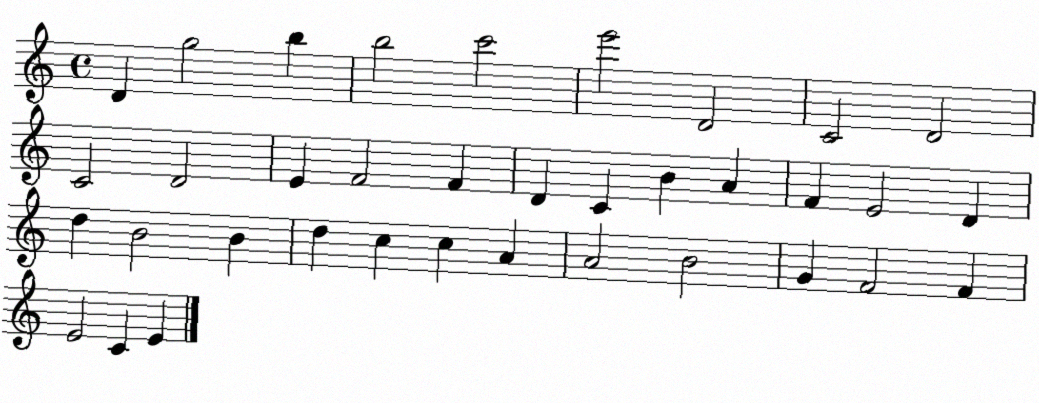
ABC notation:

X:1
T:
M:C
L:1/8
K:C
D2 g4 b2 | b4 c'4 | e'4 D4 | C4 D4 |
C4 D4 | E2 F4 F2 | D2 C2 B2 A2 | F2 E4 D2 |
d2 B4 B2 | d2 c2 c2 A2 | A4 B4 | G2 F4 F2 |
E4 C2 E2 |]